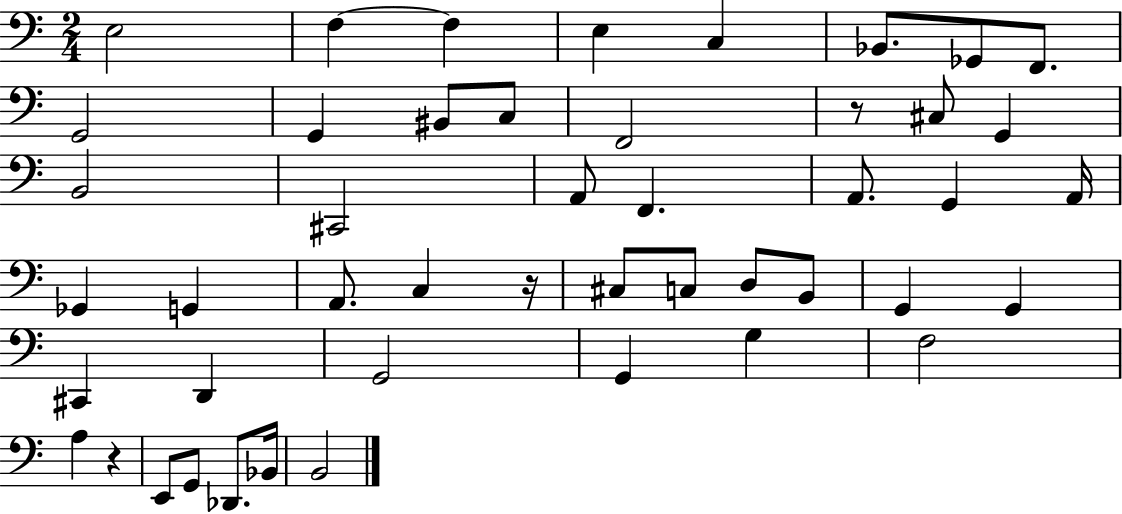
{
  \clef bass
  \numericTimeSignature
  \time 2/4
  \key c \major
  e2 | f4~ f4 | e4 c4 | bes,8. ges,8 f,8. | \break g,2 | g,4 bis,8 c8 | f,2 | r8 cis8 g,4 | \break b,2 | cis,2 | a,8 f,4. | a,8. g,4 a,16 | \break ges,4 g,4 | a,8. c4 r16 | cis8 c8 d8 b,8 | g,4 g,4 | \break cis,4 d,4 | g,2 | g,4 g4 | f2 | \break a4 r4 | e,8 g,8 des,8. bes,16 | b,2 | \bar "|."
}